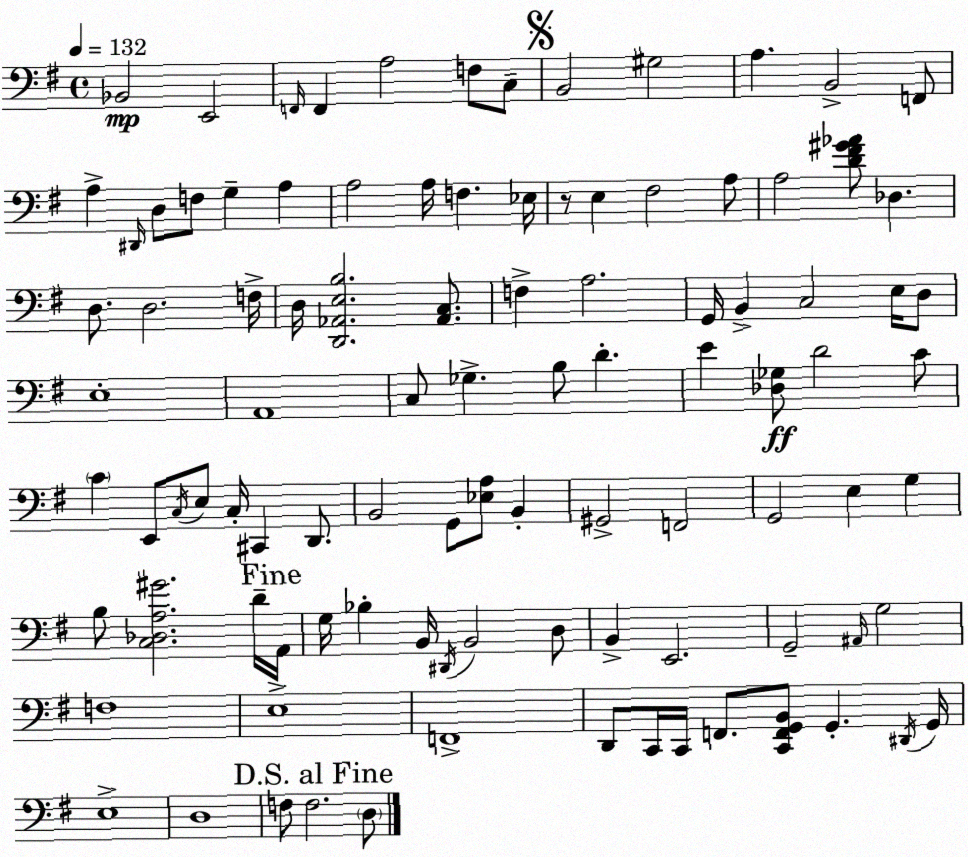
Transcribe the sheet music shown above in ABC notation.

X:1
T:
M:C
L:1/8
Q:1/4=132
K:G clef=bass
!mp!_B,,4 E,,4 | {=F,,/2} =F,,2 A,4 =F, !tenuto!C, !segno!| B,,4 ^G,4 | A,3 !accent!B,,4 =F,, |
!accent!A,2 {^D,,/2} =D, =F, !tenuto!G,2 A,2 | A,4 A,/2 =F,3 _E,/2 | z E,2 F,4 A, | A,4 [DF^G_A] _D,3 |
D,3/2 D,6 !accent!=F,/2 | D,/2 [D,,_A,,E,B,]6 [_A,,C,]3/2 | !accent!=F,2 A,6 | G,,/2 !accent!B,,2 C,4 E,/2 D, |
.E,8 | A,,8 | C, !accent!_G,3 B, .D3 | E2 !ff![_D,_G,] =D4 C |
C2 E,, {/C,/2} E, .C,/2 ^C,,2 D,,3/2 | B,,4 G,, [_E,A,] .B,,2 | !accent!^G,,4 =F,,4 | G,,4 E,2 G,2 |
B, [C,_D,A,^G]6 !tenuto!=D/2 A,,/2 "^Fine"| G,/2 ._B,2 =B,,/2 {/^D,,/2} =B,,4 =D, | !accent!B,,2 E,,6 | !tenuto!G,,4 {^A,,/2} G,4 |
=F,8 | !accent!E,8 | !accent!=F,,8 | D,, C,,/2 C,,/2 =F,,3/2 [C,,=F,,G,,B,,] .G,,3 {/^D,,/2} G,,/2 |
!accent!E,8 | D,8 | =F, =F,6 D, "^D.S. al Fine"|]